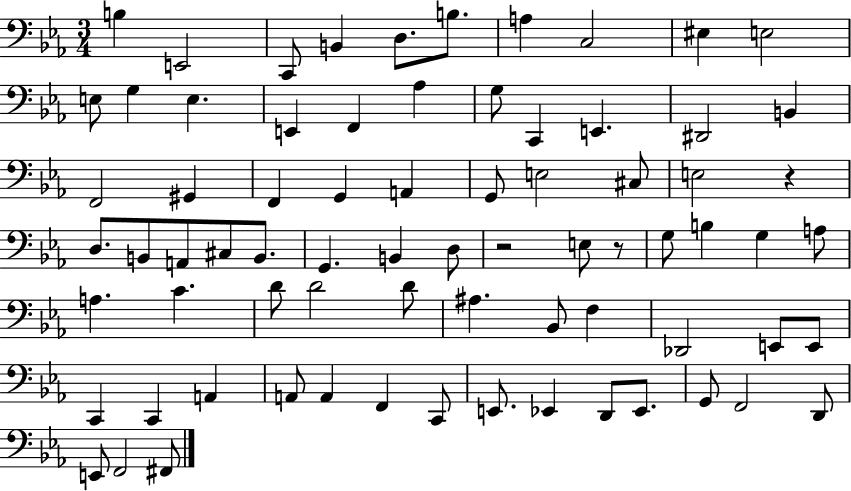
X:1
T:
M:3/4
L:1/8
K:Eb clef=bass
=B,2 =E,,4 | C,, =B,,2 D,3/2 =B,3/2 | =A,2 C,4 | ^E,2 =E,4 |
=E, G,2 =E,3 | =E,,2 F,,2 A,2 | G, C,,2 =E,,3 | ^D,,4 =B,,2 |
F,,4 ^G,,2 | F,,2 G,,2 =A,,2 | G,, =E,4 ^C, | =E,4 z2 |
D,3/2 =B,, =A,, ^C, =B,,3/2 | G,,3 =B,,2 D, | z4 =E, z | G, =B,2 G,2 =A, |
=A,3 C3 | D D4 D | ^A,3 B,, F,2 | _D,,4 =E,, =E,, |
C,,2 C,,2 =A,,2 | =A,, =A,,2 F,,2 C,, | =E,,3/2 _E,,2 D,, _E,,3/2 | G,, F,,4 D,, |
=E,, F,,4 ^F,, |]